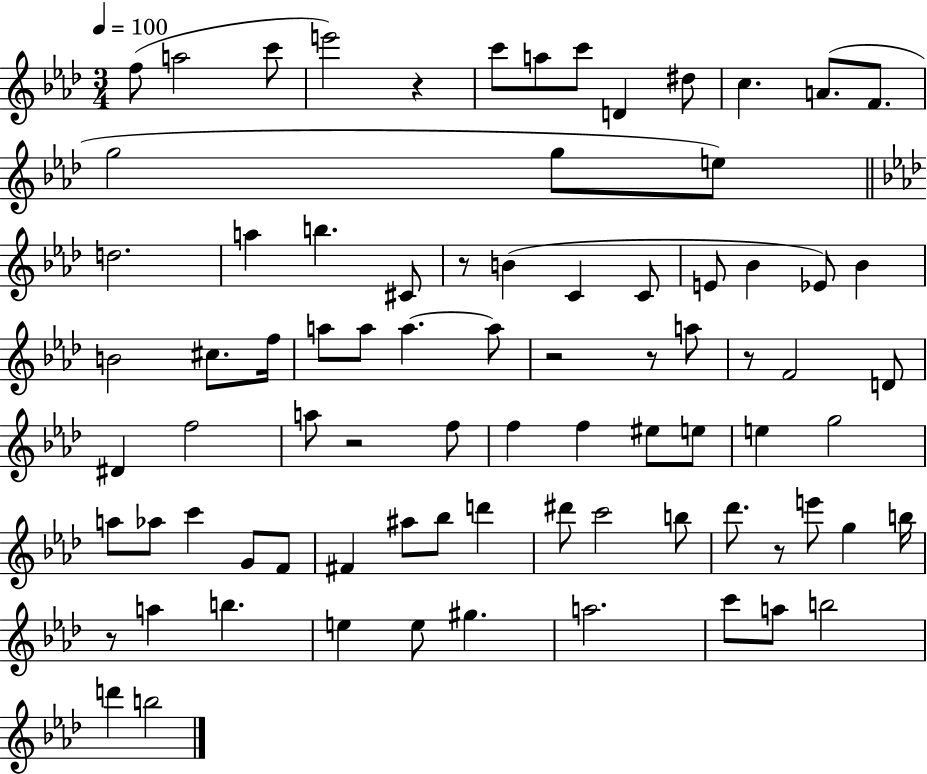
X:1
T:
M:3/4
L:1/8
Q:1/4=100
K:Ab
(f =a4 c' | =e'4) z2 | c' =a c' =D2 ^d | c3 (=A3/2 F3/2 |
g4 g =e) ||
K:Ab
=d6 | =a2 =b3 ^C | z (=B2 C2 C | =E B2 _E) B2 |
=B4 ^c3/2 f/2 | =a =a =a3- =a | z4 z =a | z F4 =D |
^D2 f4 | =a z4 f | f2 f2 ^e =e | =e2 g4 |
=a _a c'2 G F | ^F2 ^a b =d'2 | ^d' c'4 =b | d'3/2 z =e' g2 =b/2 |
z =a2 =b3 | =e2 =e ^g3 | =a6 | c' =a =b4 |
=d'2 =b4 |]